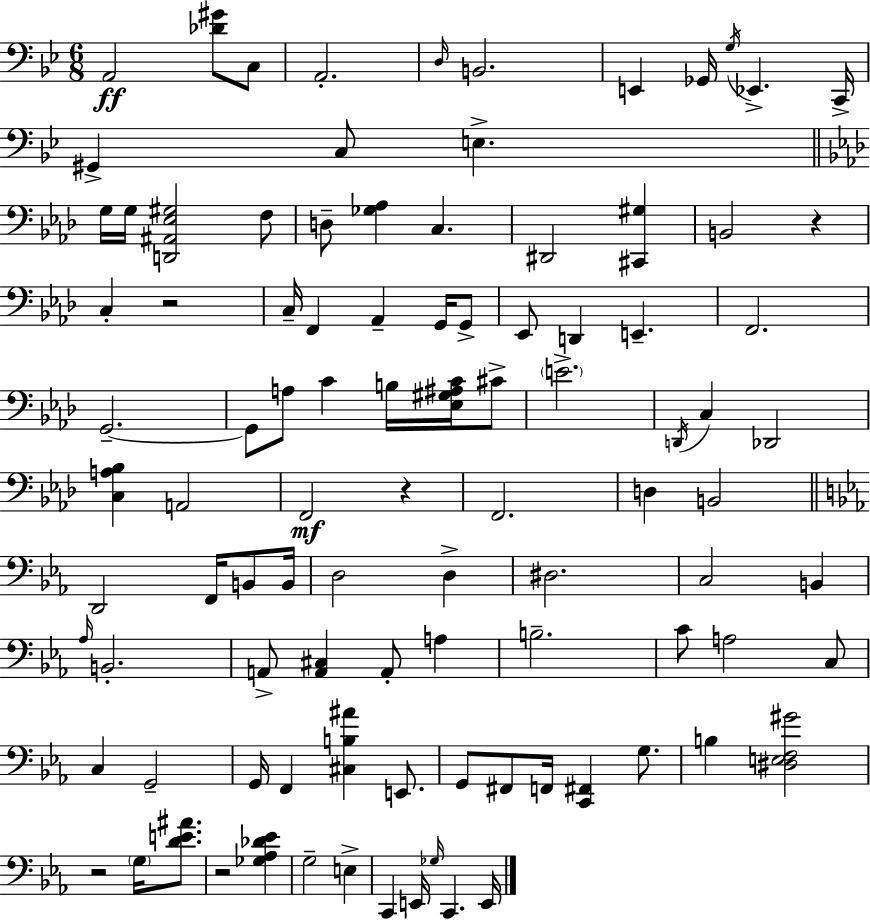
A2/h [Db4,G#4]/e C3/e A2/h. {D3/s} B2/h. E2/q Gb2/s {G3/s} Eb2/q. C2/s G#2/q C3/e E3/q. G3/s G3/s [D2,A#2,Eb3,G#3]/h F3/e D3/e [Gb3,Ab3]/q C3/q. D#2/h [C#2,G#3]/q B2/h R/q C3/q R/h C3/s F2/q Ab2/q G2/s G2/e Eb2/e D2/q E2/q. F2/h. G2/h. G2/e A3/e C4/q B3/s [Eb3,G#3,A#3,C4]/s C#4/e E4/h. {D2/s} C3/q Db2/h [C3,A3,Bb3]/q A2/h F2/h R/q F2/h. D3/q B2/h D2/h F2/s B2/e B2/s D3/h D3/q D#3/h. C3/h B2/q {Ab3/s} B2/h. A2/e [A2,C#3]/q A2/e A3/q B3/h. C4/e A3/h C3/e C3/q G2/h G2/s F2/q [C#3,B3,A#4]/q E2/e. G2/e F#2/e F2/s [C2,F#2]/q G3/e. B3/q [D#3,E3,F3,G#4]/h R/h G3/s [D4,E4,A#4]/e. R/h [Gb3,Ab3,Db4,Eb4]/q G3/h E3/q C2/q E2/s {Gb3/s} C2/q. E2/s